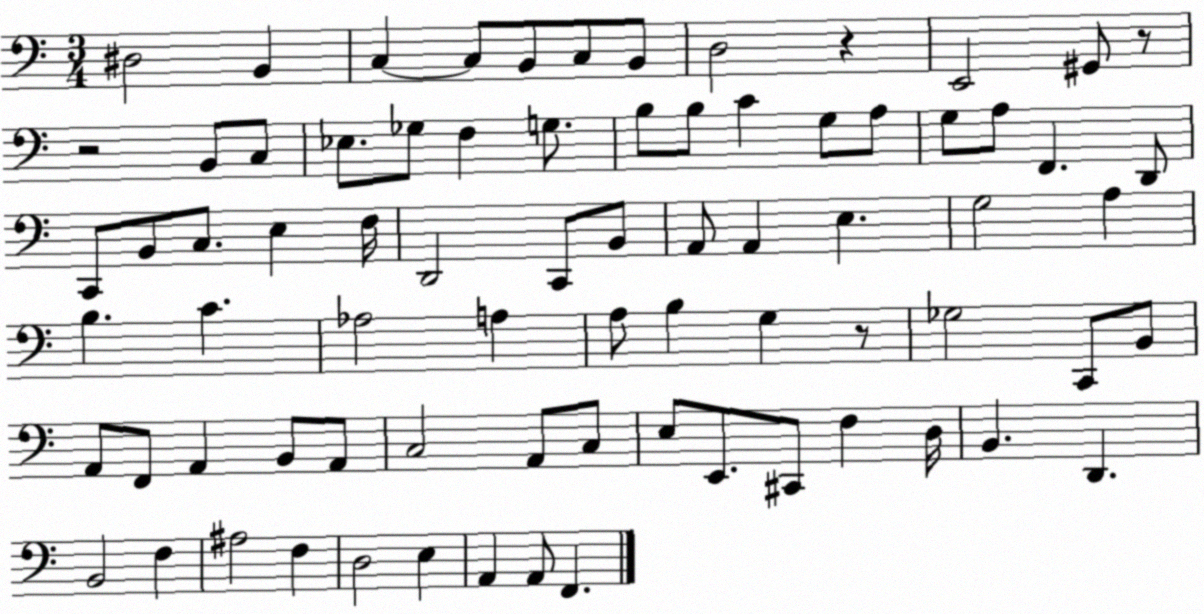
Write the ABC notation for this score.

X:1
T:
M:3/4
L:1/8
K:C clef=bass
^D,4 B,,2 | C,2- C, B,, C, B,, | D,4 z2 | E,,4 ^G,, z |
z4 B,, C, | _E,3/2 _G, F,2 =G,3/2 | B, B, C2 G, A, | G, A, F,,3 D,, |
C,, B,, C,3/2 E,2 F,/2 | D,,4 C,, B,, | A,, A,,2 E,3 | G,4 A,2 |
B,3 C3 | _A,4 =A,2 | A, B,2 G,2 z | _G,4 C,, B,, |
A,, F,, A,,2 B,, A,, | C,4 A,, C, | E, E,,3/2 ^C,, F,2 D,/2 | B,,3 D,,3 |
B,,4 F,2 | ^A,4 F,2 | D,4 E,2 | A,,2 A,, F,,3 |]